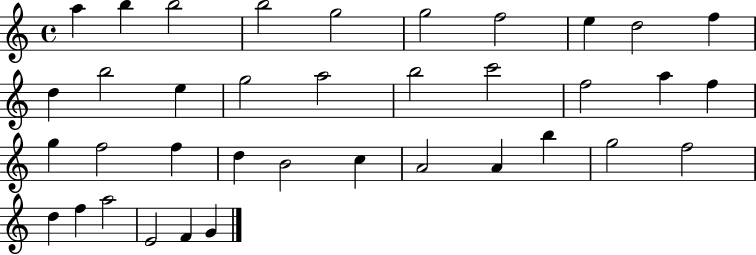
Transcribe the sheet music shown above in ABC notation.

X:1
T:
M:C
L:1/8
K:C
a2 b2 b4 | b4 g4 | g4 f4 | e2 d4 f2 |
d2 b4 e2 | g4 a4 | b4 c'4 | f4 a2 f2 |
g2 f4 f2 | d2 B4 c2 | A4 A2 b2 | g4 f4 |
d2 f2 a4 | E4 F2 G2 |]